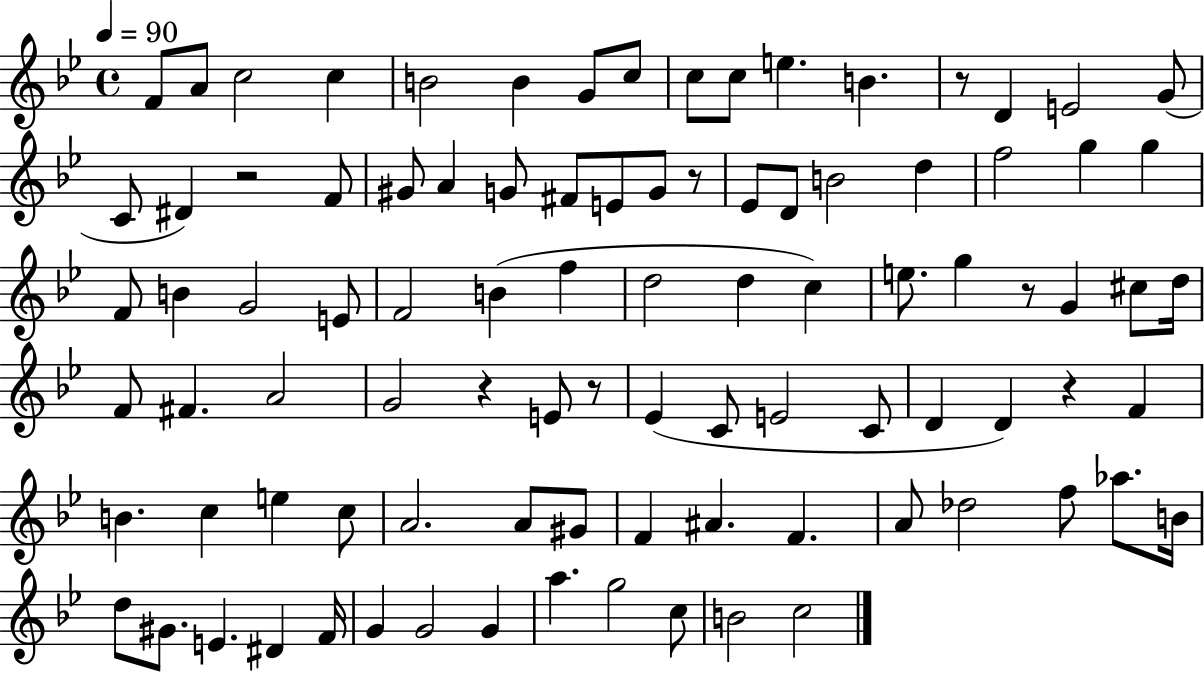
F4/e A4/e C5/h C5/q B4/h B4/q G4/e C5/e C5/e C5/e E5/q. B4/q. R/e D4/q E4/h G4/e C4/e D#4/q R/h F4/e G#4/e A4/q G4/e F#4/e E4/e G4/e R/e Eb4/e D4/e B4/h D5/q F5/h G5/q G5/q F4/e B4/q G4/h E4/e F4/h B4/q F5/q D5/h D5/q C5/q E5/e. G5/q R/e G4/q C#5/e D5/s F4/e F#4/q. A4/h G4/h R/q E4/e R/e Eb4/q C4/e E4/h C4/e D4/q D4/q R/q F4/q B4/q. C5/q E5/q C5/e A4/h. A4/e G#4/e F4/q A#4/q. F4/q. A4/e Db5/h F5/e Ab5/e. B4/s D5/e G#4/e. E4/q. D#4/q F4/s G4/q G4/h G4/q A5/q. G5/h C5/e B4/h C5/h